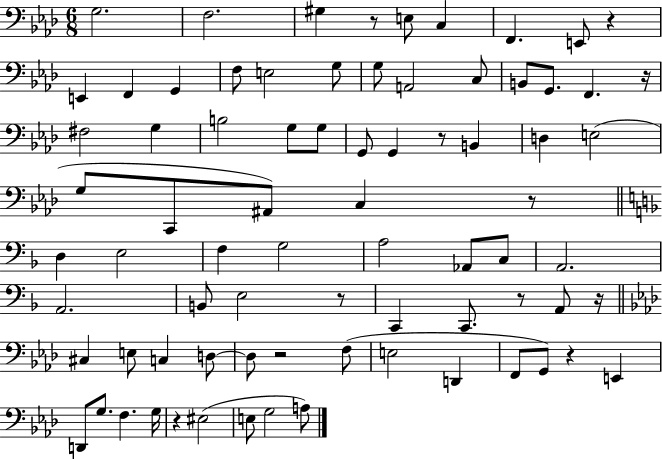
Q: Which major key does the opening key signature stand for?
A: Ab major